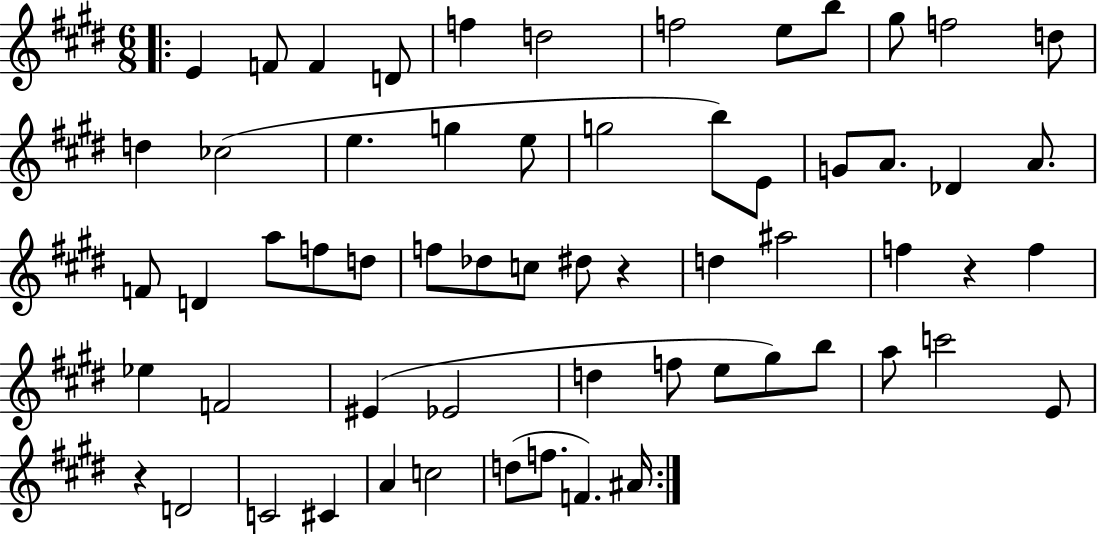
{
  \clef treble
  \numericTimeSignature
  \time 6/8
  \key e \major
  \repeat volta 2 { \bar ".|:" e'4 f'8 f'4 d'8 | f''4 d''2 | f''2 e''8 b''8 | gis''8 f''2 d''8 | \break d''4 ces''2( | e''4. g''4 e''8 | g''2 b''8) e'8 | g'8 a'8. des'4 a'8. | \break f'8 d'4 a''8 f''8 d''8 | f''8 des''8 c''8 dis''8 r4 | d''4 ais''2 | f''4 r4 f''4 | \break ees''4 f'2 | eis'4( ees'2 | d''4 f''8 e''8 gis''8) b''8 | a''8 c'''2 e'8 | \break r4 d'2 | c'2 cis'4 | a'4 c''2 | d''8( f''8. f'4.) ais'16 | \break }
}